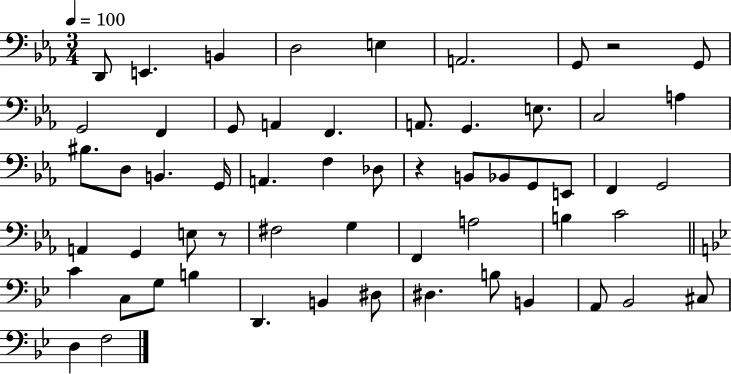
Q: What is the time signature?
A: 3/4